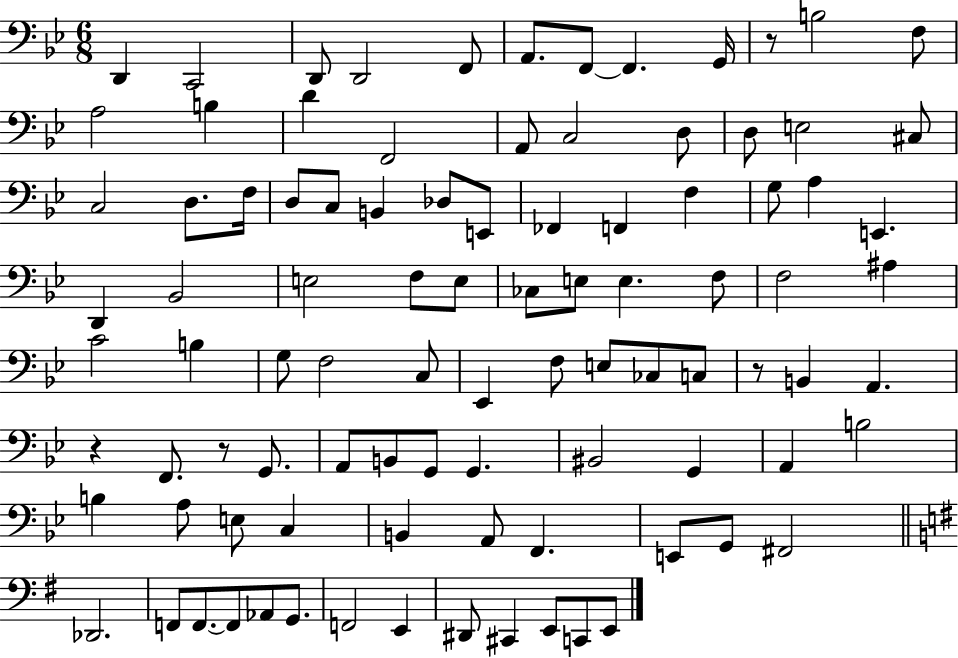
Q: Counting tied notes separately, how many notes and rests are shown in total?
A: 95